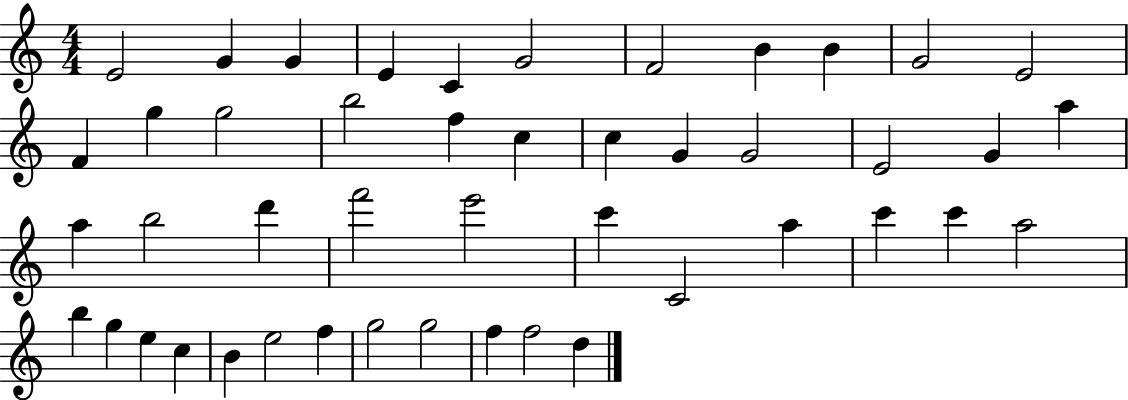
{
  \clef treble
  \numericTimeSignature
  \time 4/4
  \key c \major
  e'2 g'4 g'4 | e'4 c'4 g'2 | f'2 b'4 b'4 | g'2 e'2 | \break f'4 g''4 g''2 | b''2 f''4 c''4 | c''4 g'4 g'2 | e'2 g'4 a''4 | \break a''4 b''2 d'''4 | f'''2 e'''2 | c'''4 c'2 a''4 | c'''4 c'''4 a''2 | \break b''4 g''4 e''4 c''4 | b'4 e''2 f''4 | g''2 g''2 | f''4 f''2 d''4 | \break \bar "|."
}